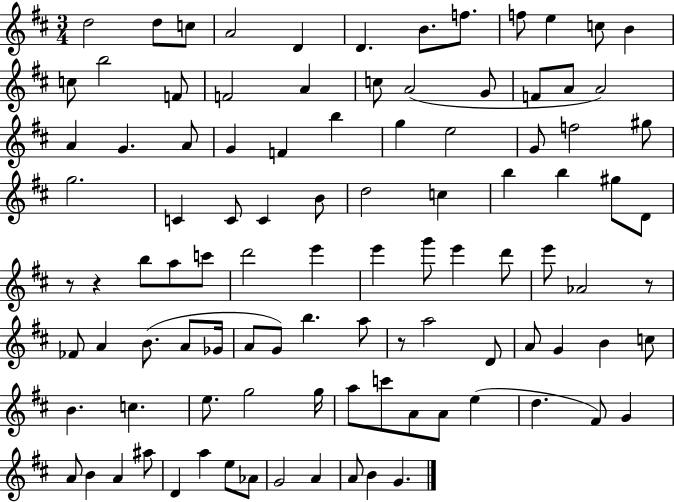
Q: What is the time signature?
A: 3/4